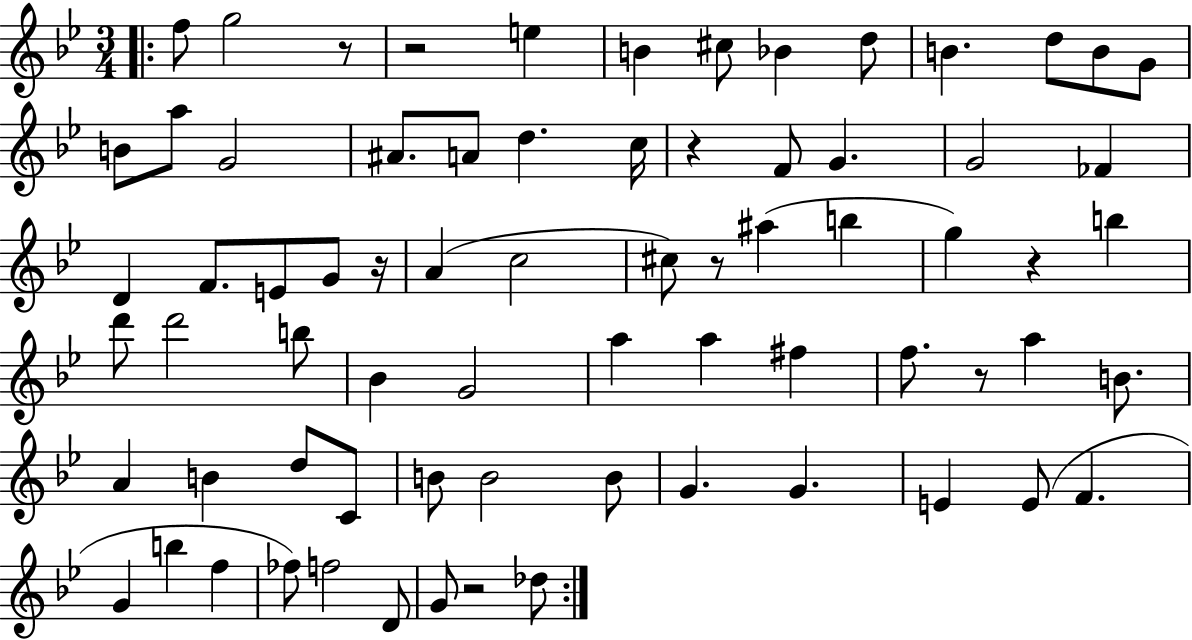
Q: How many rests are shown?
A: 8